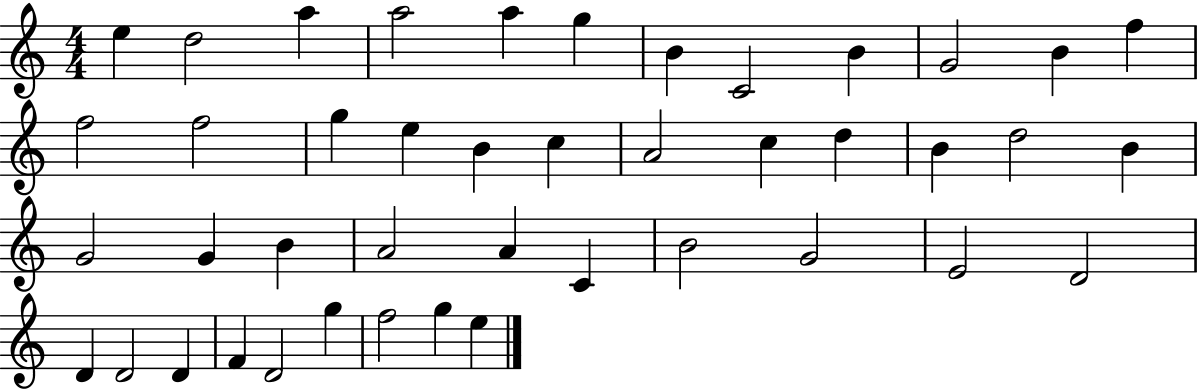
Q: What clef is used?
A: treble